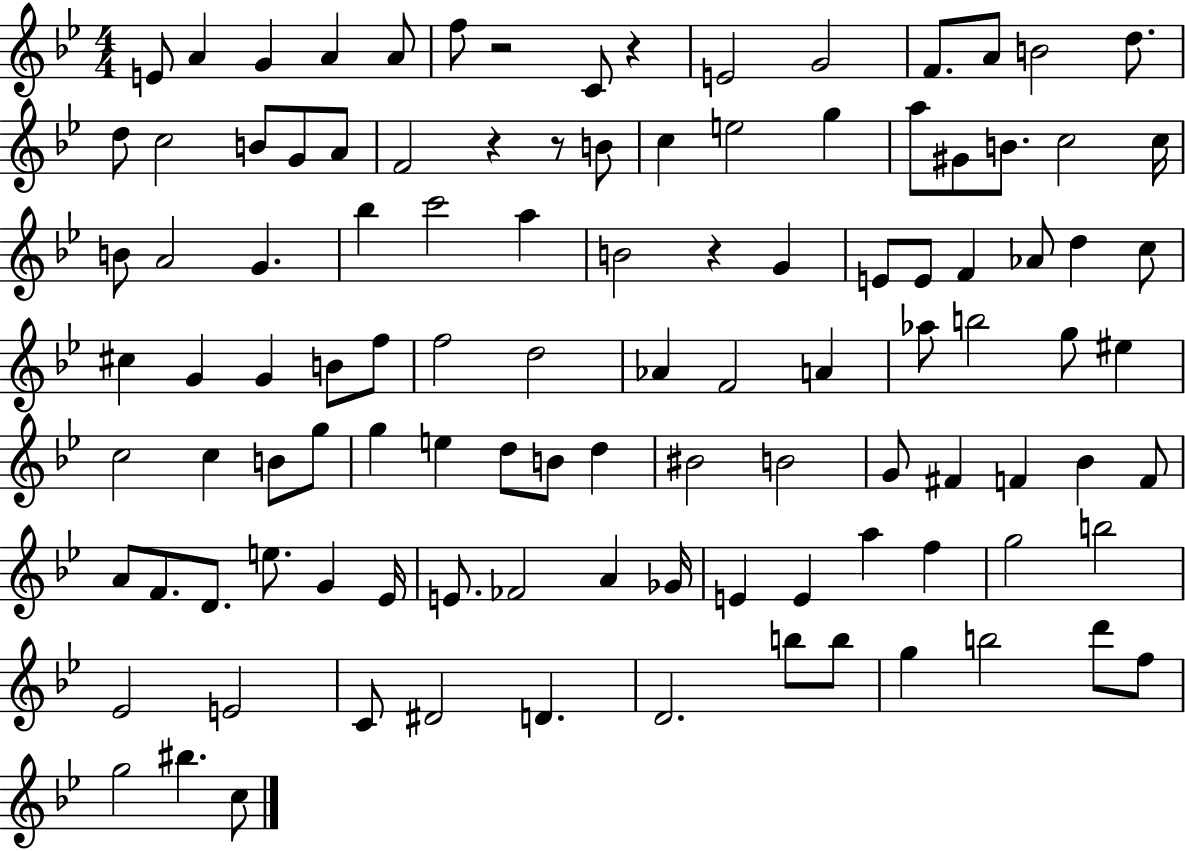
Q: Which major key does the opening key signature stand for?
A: Bb major